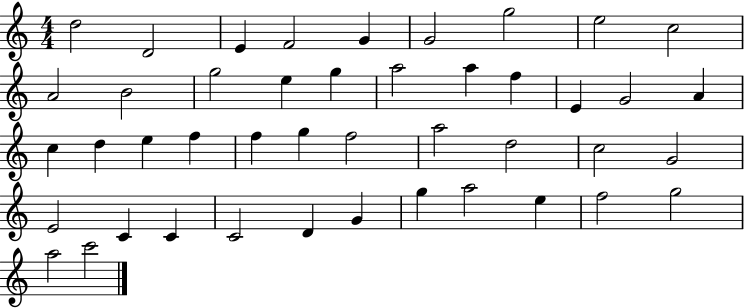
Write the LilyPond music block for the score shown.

{
  \clef treble
  \numericTimeSignature
  \time 4/4
  \key c \major
  d''2 d'2 | e'4 f'2 g'4 | g'2 g''2 | e''2 c''2 | \break a'2 b'2 | g''2 e''4 g''4 | a''2 a''4 f''4 | e'4 g'2 a'4 | \break c''4 d''4 e''4 f''4 | f''4 g''4 f''2 | a''2 d''2 | c''2 g'2 | \break e'2 c'4 c'4 | c'2 d'4 g'4 | g''4 a''2 e''4 | f''2 g''2 | \break a''2 c'''2 | \bar "|."
}